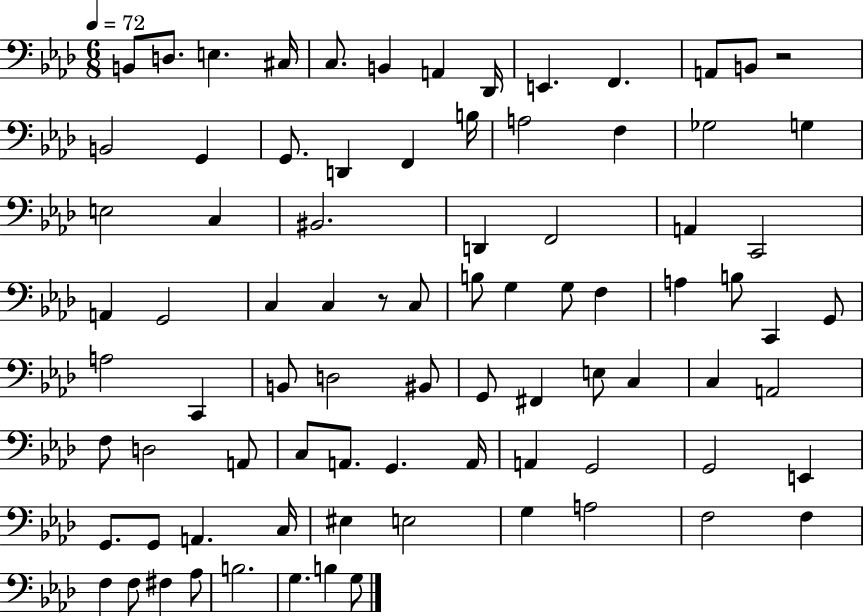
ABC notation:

X:1
T:
M:6/8
L:1/8
Q:1/4=72
K:Ab clef=bass
=B,, =D,3/2 =E,3 ^C,/2 | C,3/2 =B,,2 =A,,2 D,,/2 | =E,,3 F,,3 | =A,, =B,, z4 |
=B,,4 G,,2 | G,,3/2 =D,,2 F,,2 =B,/2 | =A,4 F,2 | _G,4 =G,2 |
=E,4 C,2 | ^B,,6 | =D,,2 F,,4 | =A,,2 C,,4 |
=A,,2 G,,4 | C,2 C,2 z C, | =B, G,2 G, F,2 | =A,2 =B, C,,2 G,, |
=A,4 C,,2 | =B,, =D,4 ^B,, | G,, ^F,,2 =E, C,2 | C,2 =A,,4 |
F, =D,4 =A,, | C, =A,,3/2 G,,3 =A,,/2 | =A,,2 G,,4 | G,,4 =E,,2 |
G,,3/2 G,, =A,,3 C,/2 | ^E,2 =E,4 | G,2 =A,4 | F,4 F,2 |
F,2 F, ^F,2 A, | =B,6 | G,3 =B,2 G, |]